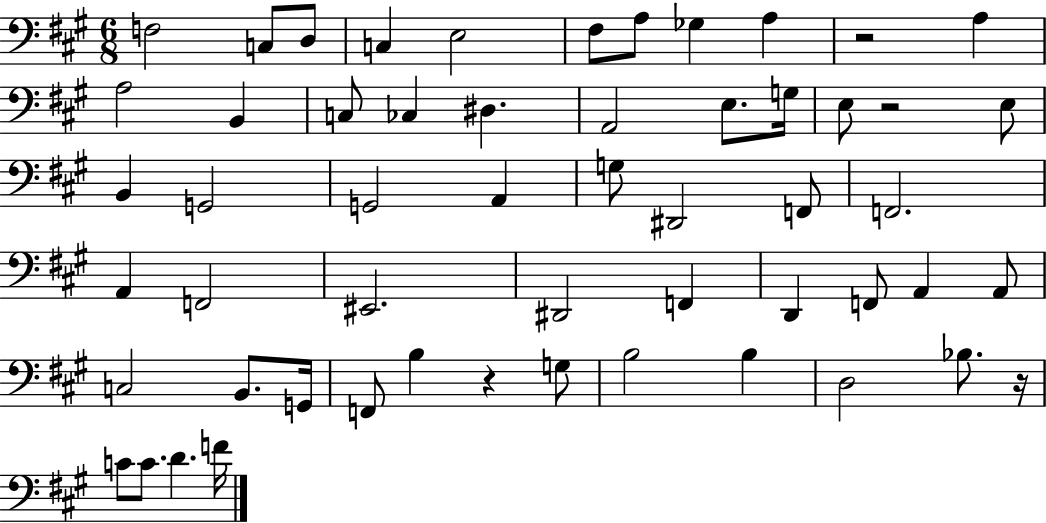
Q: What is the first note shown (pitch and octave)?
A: F3